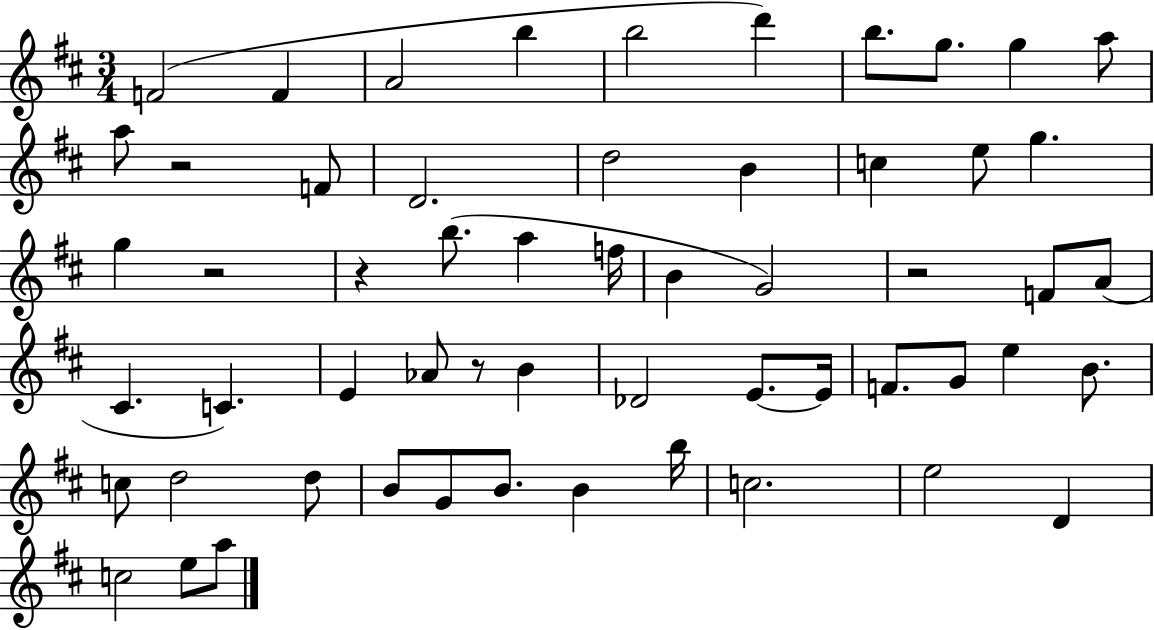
F4/h F4/q A4/h B5/q B5/h D6/q B5/e. G5/e. G5/q A5/e A5/e R/h F4/e D4/h. D5/h B4/q C5/q E5/e G5/q. G5/q R/h R/q B5/e. A5/q F5/s B4/q G4/h R/h F4/e A4/e C#4/q. C4/q. E4/q Ab4/e R/e B4/q Db4/h E4/e. E4/s F4/e. G4/e E5/q B4/e. C5/e D5/h D5/e B4/e G4/e B4/e. B4/q B5/s C5/h. E5/h D4/q C5/h E5/e A5/e